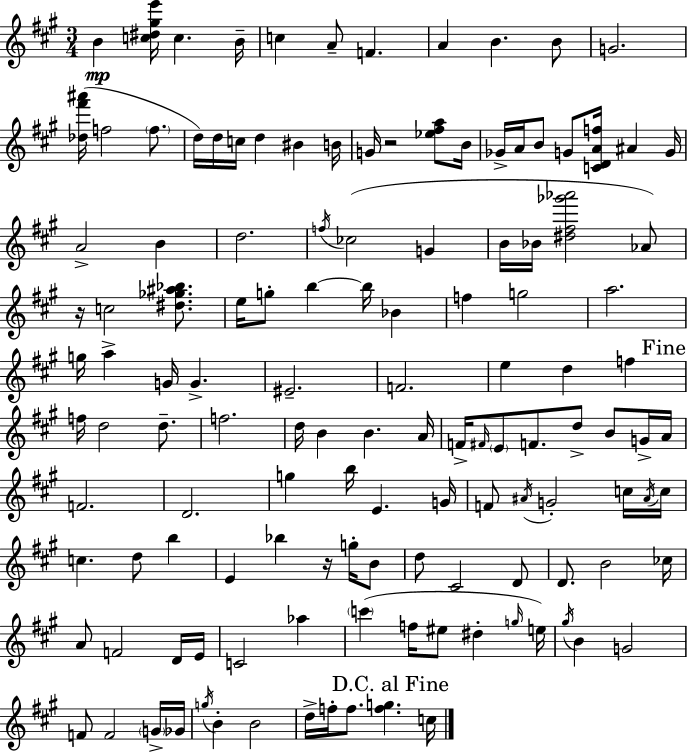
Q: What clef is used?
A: treble